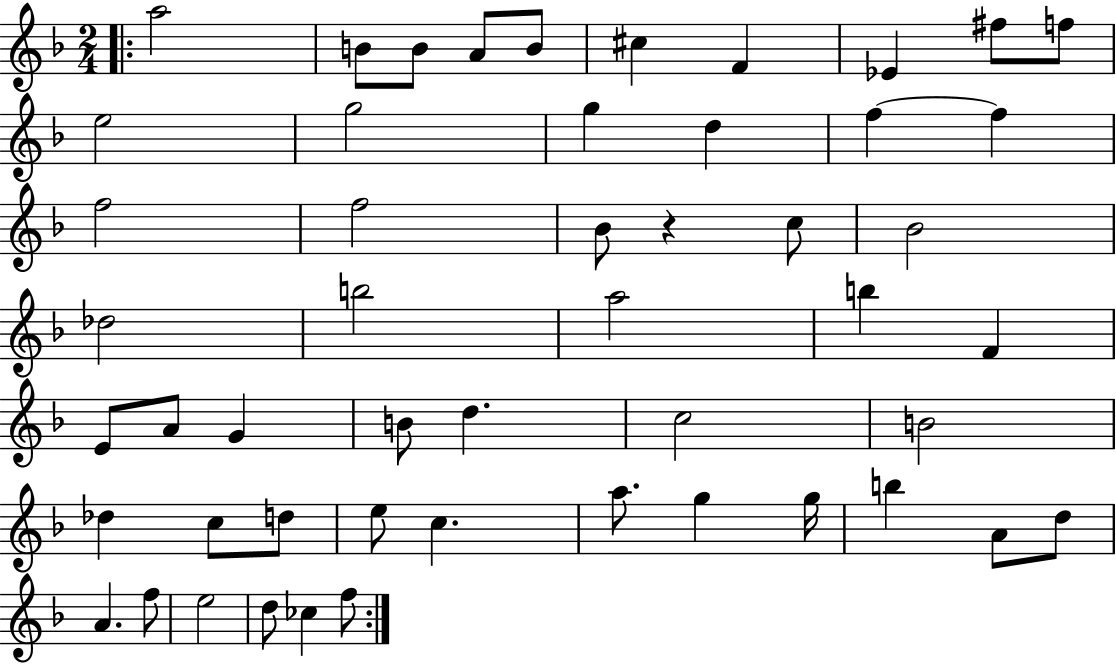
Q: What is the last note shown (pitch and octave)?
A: F5